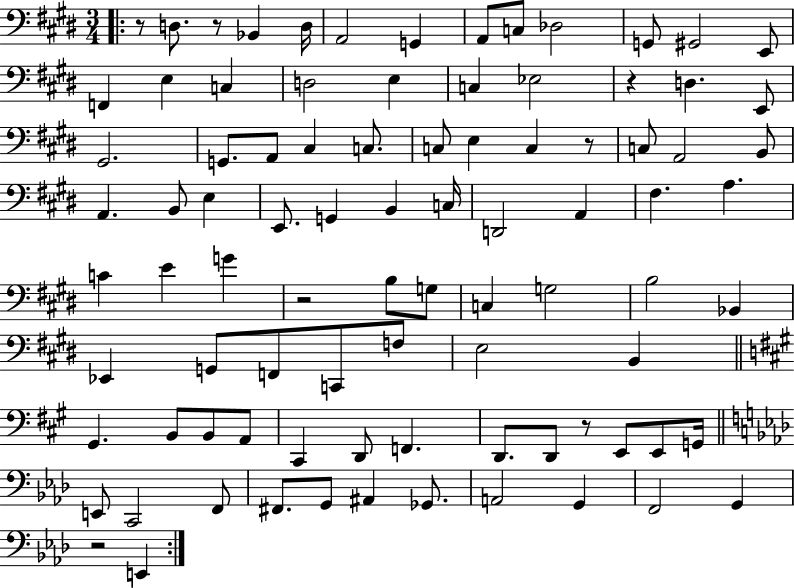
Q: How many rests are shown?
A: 7